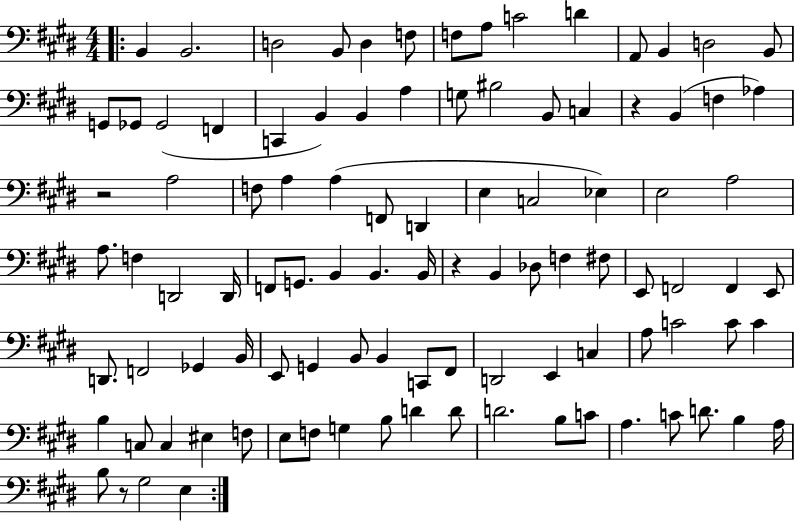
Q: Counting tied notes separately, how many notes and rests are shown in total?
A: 100